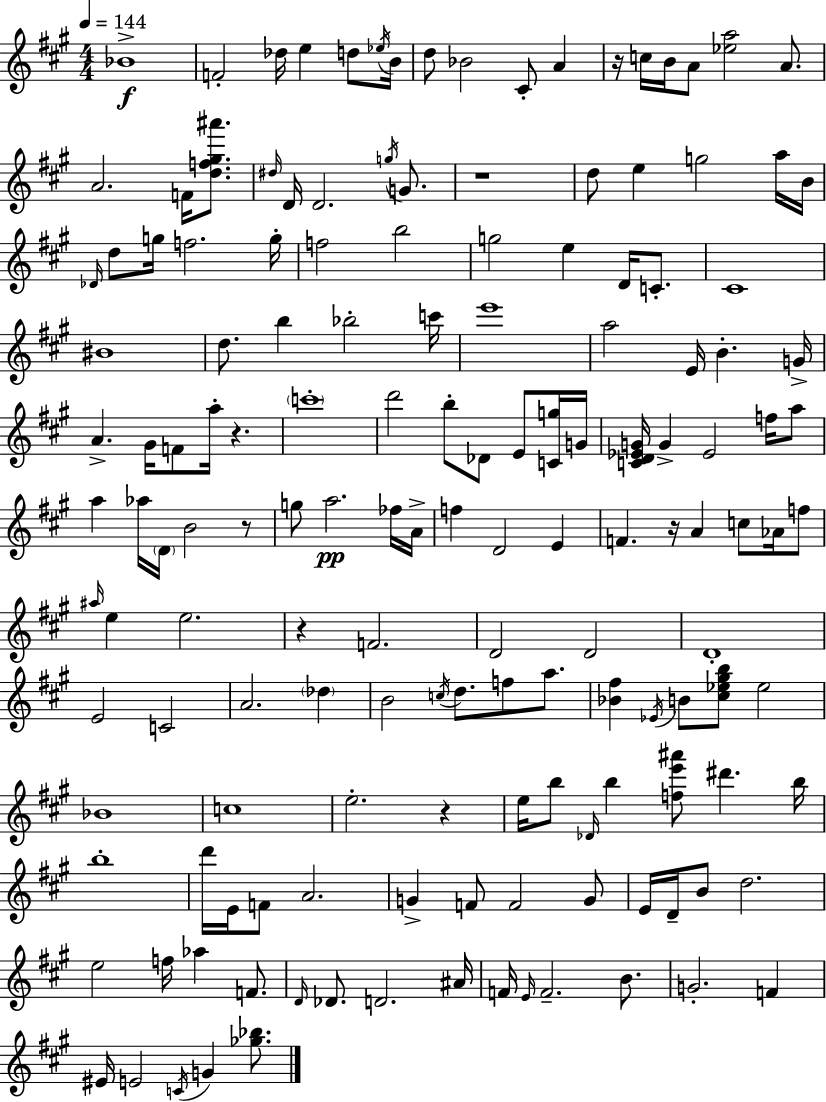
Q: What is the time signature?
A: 4/4